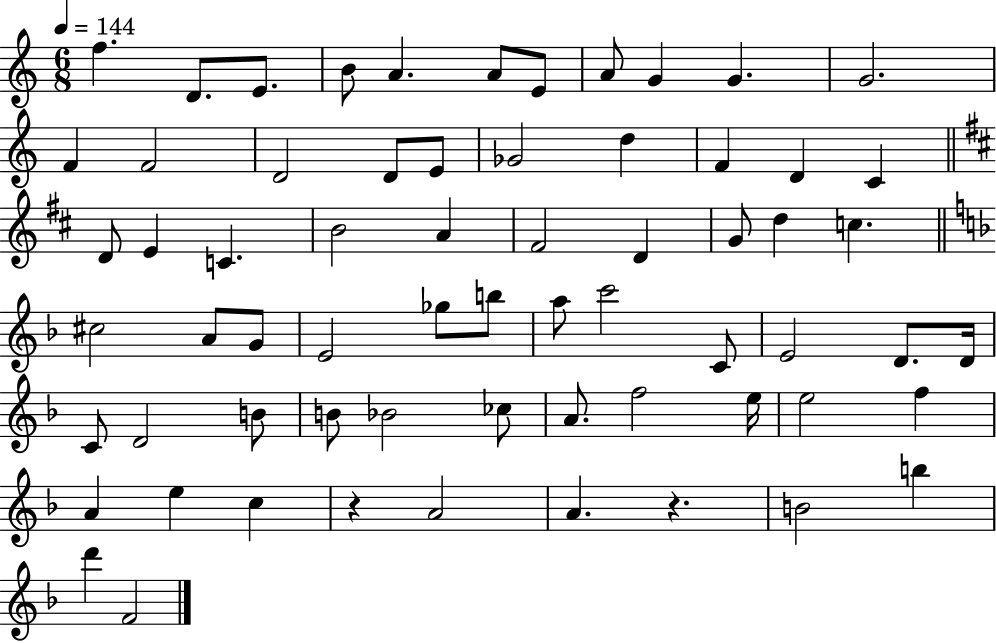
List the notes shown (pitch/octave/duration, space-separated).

F5/q. D4/e. E4/e. B4/e A4/q. A4/e E4/e A4/e G4/q G4/q. G4/h. F4/q F4/h D4/h D4/e E4/e Gb4/h D5/q F4/q D4/q C4/q D4/e E4/q C4/q. B4/h A4/q F#4/h D4/q G4/e D5/q C5/q. C#5/h A4/e G4/e E4/h Gb5/e B5/e A5/e C6/h C4/e E4/h D4/e. D4/s C4/e D4/h B4/e B4/e Bb4/h Cb5/e A4/e. F5/h E5/s E5/h F5/q A4/q E5/q C5/q R/q A4/h A4/q. R/q. B4/h B5/q D6/q F4/h